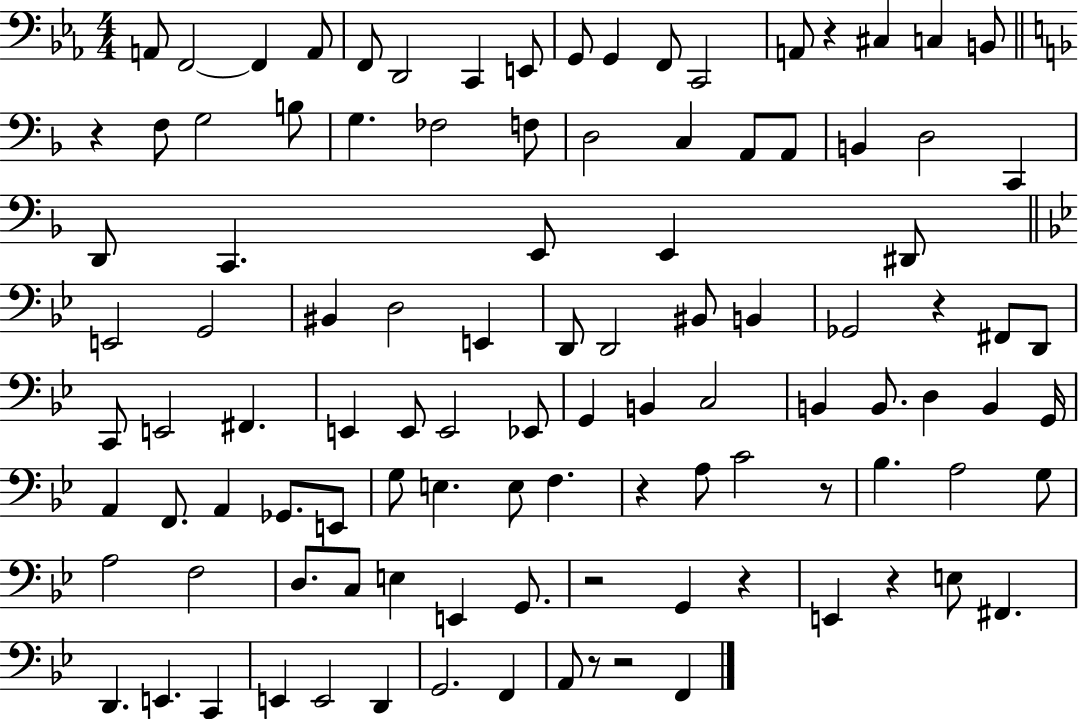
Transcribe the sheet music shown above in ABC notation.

X:1
T:
M:4/4
L:1/8
K:Eb clef=bass
=A,, F,,4- F,,2 =A,, | F,, D,,4 C,,2 =E,, | G,, G,,2 F,, C,,4 | =A,, z2 ^C,2 =C,2 =B,, ||
K:Dm clef=bass
z2 F, G,4 =B, | G,3 _F,4 =F, | D,4 C,2 A,, A,, | =B,,2 D,4 C,,2 |
D,, C,,3 E,, E,,2 ^D,, ||
K:Bb clef=bass
=E,,4 G,,4 | ^B,,2 D,4 =E,,2 | D,, D,,4 ^B,, =B,,2 | _G,,4 z2 ^F,, D,, |
C,, =E,,4 ^F,,3 | =E,,2 =E,, =E,,4 _E,, | G,,2 =B,,2 C,4 | =B,,2 =B,,3/2 D,2 =B,,2 G,,/2 |
A,,2 F,,3/2 A,,2 _G,,3/2 =E,, | G, =E,3 =E, F,3 | z2 A, C4 z | B,3 A,4 G, |
A,4 F,4 | D,3/2 C, =E,2 =E,,2 G,,3/2 | z4 G,,2 z2 | =E,,2 z2 =E, ^F,,3 |
D,,3 =E,,3 C,,2 | =E,,2 =E,,4 D,,2 | G,,6 F,,2 | A,, z z4 F,,2 |]